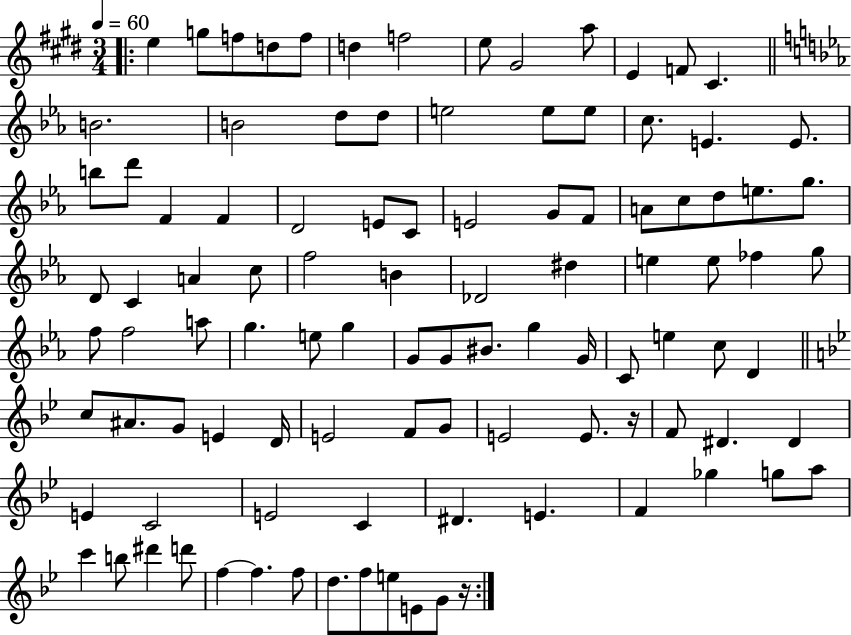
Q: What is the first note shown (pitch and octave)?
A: E5